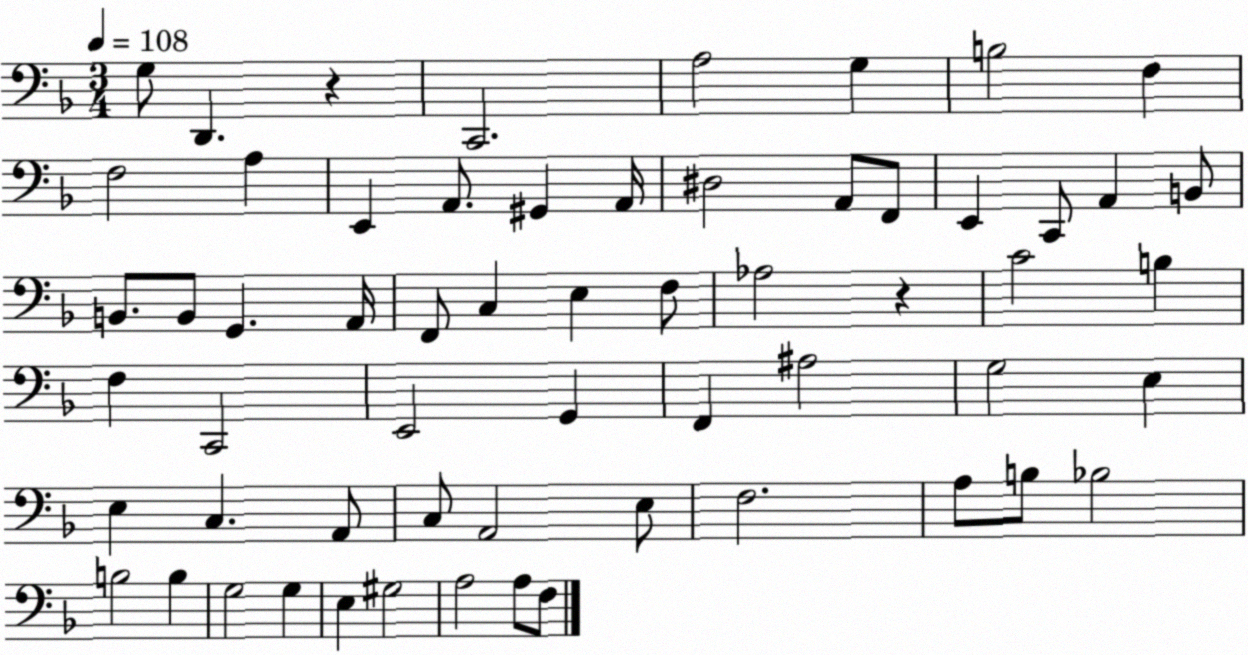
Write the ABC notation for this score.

X:1
T:
M:3/4
L:1/8
Q:1/4=108
K:F clef=bass
G, D,,3 z2 | C,,6 | A,4 G,2 | =B,4 F,2 |
F,4 A,2 | E,,2 A,,3/2 ^G,,2 A,,/2 | ^D,4 A,, F,, | E,,2 C,, A,,2 =B,, |
=B,,3/2 =B,, G,,3 A,,/2 | F,, C,2 E,2 F, | _A,4 z2 | C4 =B,2 |
F,2 C,,4 | E,,4 G,,2 | F,,2 ^A,4 | G,4 E,2 |
E,2 C,3 A,, | C, A,,4 E, | F,6 | A, =B, _B,4 |
=B,4 =B,2 | G,4 G,2 | E,2 ^G,4 | A,4 A, F, |]